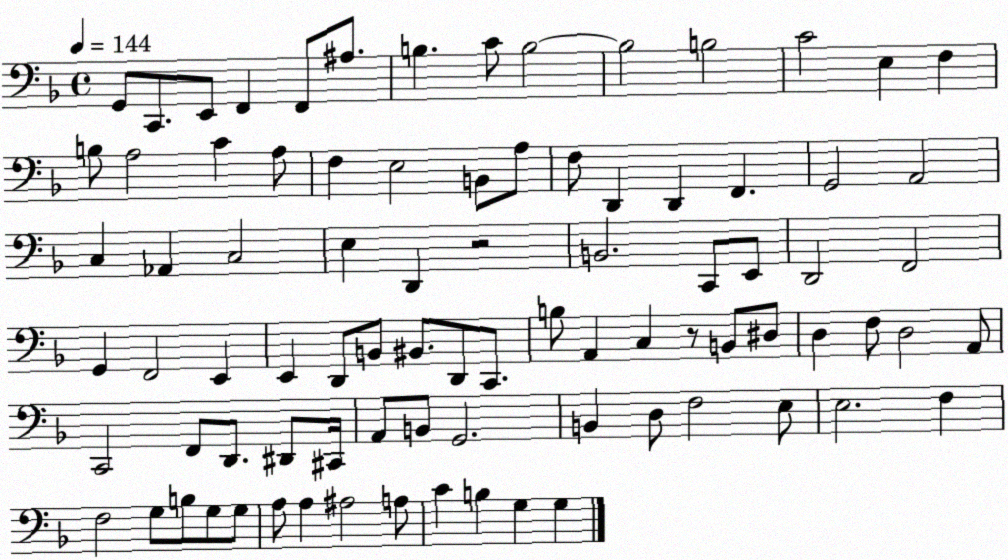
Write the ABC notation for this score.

X:1
T:
M:C
L:1/8
Q:1/4=144
K:F clef=bass
G,, C,,3/2 E,, F,,2 F,, ^A,3/2 | =B,3 C =B,4- | =B,4 =B,4 | C4 E,2 F,2 |
=B, A,4 C2 A, | F,2 E,4 =B,, A, | F, D,,2 D,,2 F,,3 | G,,4 A,,4 |
C,2 _A,,2 C,4 | E,2 D,,2 z4 | =B,,6 C,, E,, | D,,4 F,,4 |
G,,2 F,,4 E,,2 | E,,2 D,, =B,, ^B,,3/2 D,, C,,3/2 | =B, A,,2 C,2 z =B,, ^D, | D,2 F, D,4 A,, |
C,,4 F,, D,,3/2 ^D,, ^C,,/2 | A,, =B,, G,,6 | =B,,2 D, F,4 E, | E,6 F,2 |
F,4 G, =B, G, G, | A, A,2 ^A,4 =A, | C2 =B,2 G,2 G,2 |]